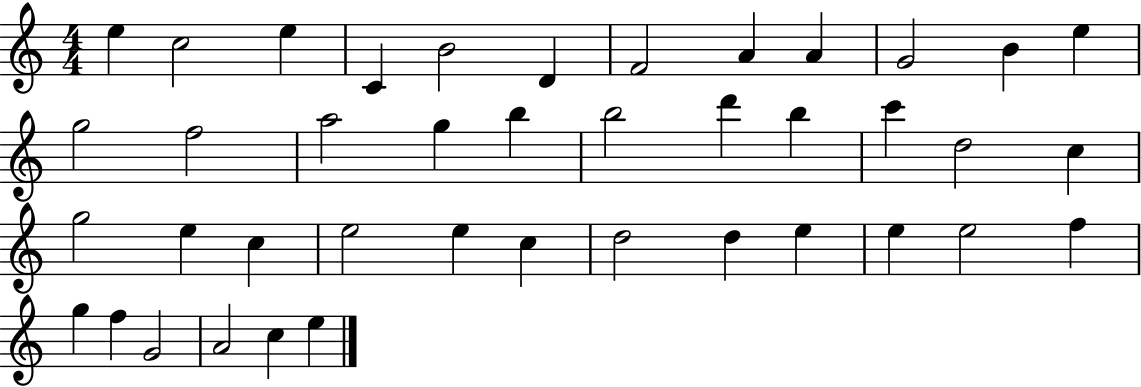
X:1
T:
M:4/4
L:1/8
K:C
e2 c4 e2 | C2 B4 D2 | F4 A2 A2 | G4 B2 e2 |
g4 f4 | a4 g2 b2 | b4 d'2 b2 | c'2 d4 c2 |
g4 e2 c2 | e4 e2 c2 | d4 d2 e2 | e2 e4 f2 |
g2 f2 G4 | A4 c2 e2 |]